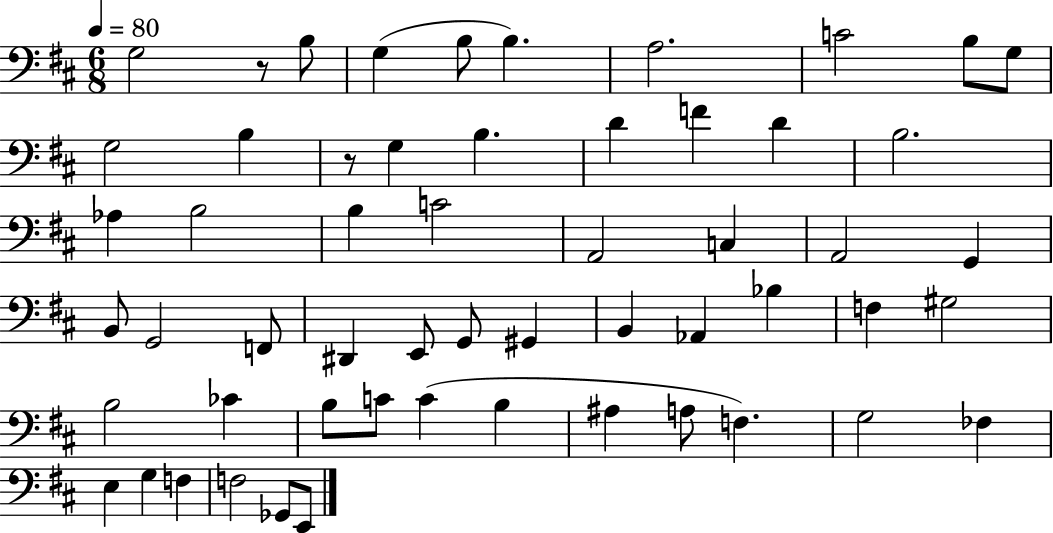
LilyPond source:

{
  \clef bass
  \numericTimeSignature
  \time 6/8
  \key d \major
  \tempo 4 = 80
  g2 r8 b8 | g4( b8 b4.) | a2. | c'2 b8 g8 | \break g2 b4 | r8 g4 b4. | d'4 f'4 d'4 | b2. | \break aes4 b2 | b4 c'2 | a,2 c4 | a,2 g,4 | \break b,8 g,2 f,8 | dis,4 e,8 g,8 gis,4 | b,4 aes,4 bes4 | f4 gis2 | \break b2 ces'4 | b8 c'8 c'4( b4 | ais4 a8 f4.) | g2 fes4 | \break e4 g4 f4 | f2 ges,8 e,8 | \bar "|."
}